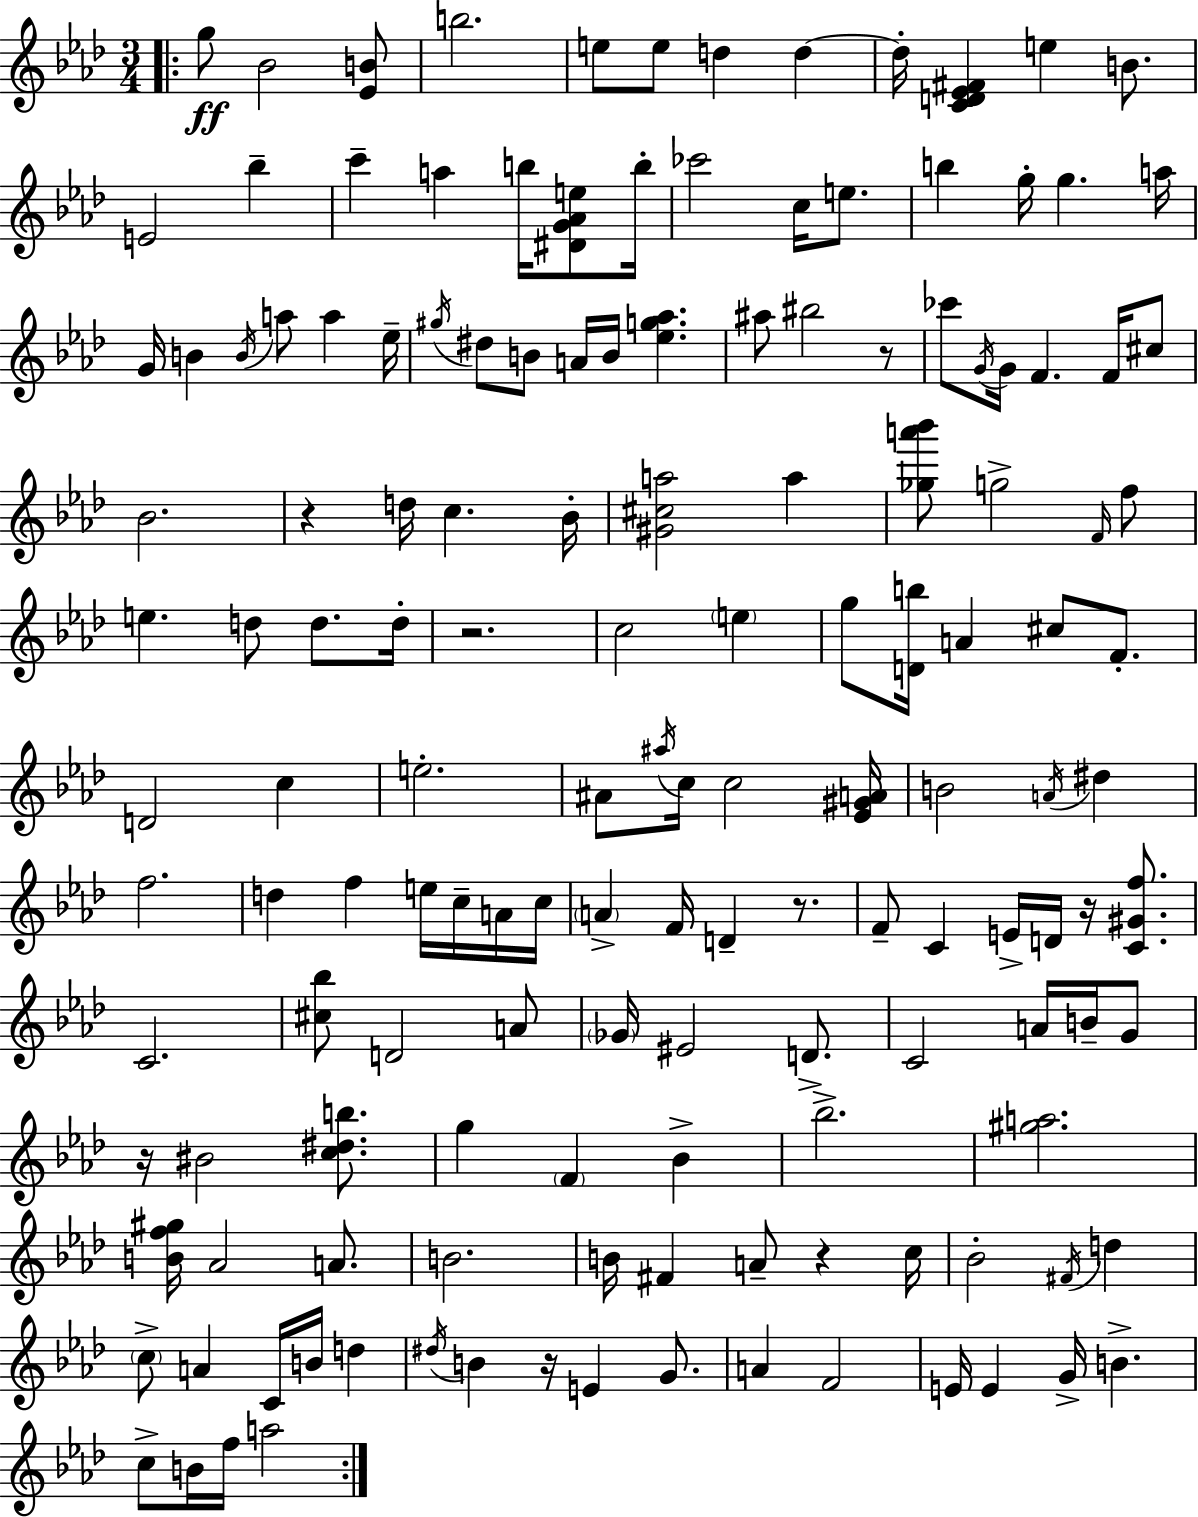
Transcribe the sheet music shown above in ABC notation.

X:1
T:
M:3/4
L:1/8
K:Fm
|: !ff!g B4 [E=B] | =b6 | =e =e =d2 =d2- | .=d/2 [C=DE^F]2 =e2 =B3/2 |
=E4 !tenuto!b2 | !tenuto!c'2 =a2 =b/2 [^DG_A=e] .=b/2 | _c'4 =c/2 =e3/2 | =b2 .g/2 g3 =a/2 |
G/2 =B2 {/=B/2} =a =a2 !tenuto!e/2 | {/^g/2} ^d =B =A/2 =B/2 [e=g_a]3 | ^a ^b4 z | _c' {/G/2} G/2 F3 F/2 ^c |
B6 | z2 =d/2 c3 .B/2 | [^G^c=a]4 =a2 | [_g=a'b'] !accent!=g4 {F/2} f |
=e3 =d =d3/2 .=d/2 | z6 | c4 =e2 | g [=D=b]/2 =A2 ^c .F3/2 |
=D4 c2 | .=e6 | ^A {/^a/2} c/2 c4 [E^G=A]/2 | =B4 {/=A/2} ^d2 |
f6 | =d2 f2 =e/2 !tenuto!c/2 =A/2 c/2 | !accent!=A2 F/2 !tenuto!=D2 z3/2 | !tenuto!F C2 !accent!=E/2 =D/2 z/2 [C^Gf]3/2 |
C6 | [^cb] =D4 =A | _G/2 ^E4 !accent!=D3/2 | C4 =A/2 !tenuto!=B/2 G |
z/2 ^B4 [c^d=b]3/2 | g2 F2 !accent!B2 | !accent!b6 | [^g=a]6 |
[=Bf^g]/2 A4 =A3/2 | =B6 | =B/2 ^F2 !tenuto!=A z2 c/2 | .B4 {/^F/2} =d2 |
!accent!c =A2 C/2 =B/2 =d2 | {/^d/2} =B2 z/2 =E2 G3/2 | =A2 F4 | =E/2 =E2 !accent!G/2 !accent!=B3 |
!accent!c =B/2 f/2 =a4 :|